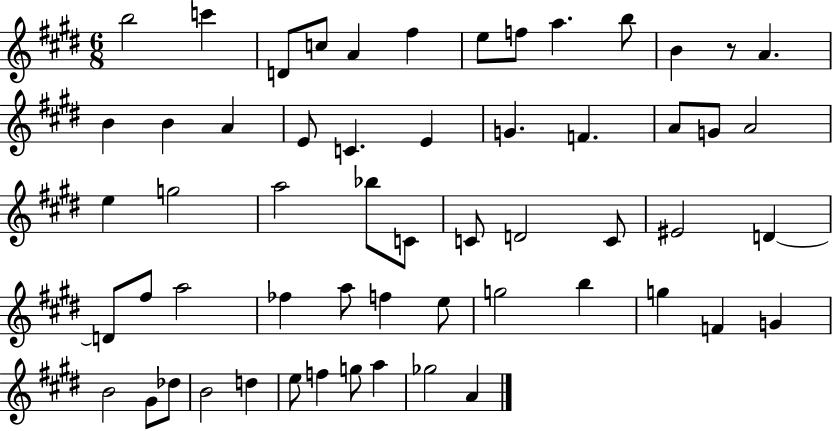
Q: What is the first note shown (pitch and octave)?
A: B5